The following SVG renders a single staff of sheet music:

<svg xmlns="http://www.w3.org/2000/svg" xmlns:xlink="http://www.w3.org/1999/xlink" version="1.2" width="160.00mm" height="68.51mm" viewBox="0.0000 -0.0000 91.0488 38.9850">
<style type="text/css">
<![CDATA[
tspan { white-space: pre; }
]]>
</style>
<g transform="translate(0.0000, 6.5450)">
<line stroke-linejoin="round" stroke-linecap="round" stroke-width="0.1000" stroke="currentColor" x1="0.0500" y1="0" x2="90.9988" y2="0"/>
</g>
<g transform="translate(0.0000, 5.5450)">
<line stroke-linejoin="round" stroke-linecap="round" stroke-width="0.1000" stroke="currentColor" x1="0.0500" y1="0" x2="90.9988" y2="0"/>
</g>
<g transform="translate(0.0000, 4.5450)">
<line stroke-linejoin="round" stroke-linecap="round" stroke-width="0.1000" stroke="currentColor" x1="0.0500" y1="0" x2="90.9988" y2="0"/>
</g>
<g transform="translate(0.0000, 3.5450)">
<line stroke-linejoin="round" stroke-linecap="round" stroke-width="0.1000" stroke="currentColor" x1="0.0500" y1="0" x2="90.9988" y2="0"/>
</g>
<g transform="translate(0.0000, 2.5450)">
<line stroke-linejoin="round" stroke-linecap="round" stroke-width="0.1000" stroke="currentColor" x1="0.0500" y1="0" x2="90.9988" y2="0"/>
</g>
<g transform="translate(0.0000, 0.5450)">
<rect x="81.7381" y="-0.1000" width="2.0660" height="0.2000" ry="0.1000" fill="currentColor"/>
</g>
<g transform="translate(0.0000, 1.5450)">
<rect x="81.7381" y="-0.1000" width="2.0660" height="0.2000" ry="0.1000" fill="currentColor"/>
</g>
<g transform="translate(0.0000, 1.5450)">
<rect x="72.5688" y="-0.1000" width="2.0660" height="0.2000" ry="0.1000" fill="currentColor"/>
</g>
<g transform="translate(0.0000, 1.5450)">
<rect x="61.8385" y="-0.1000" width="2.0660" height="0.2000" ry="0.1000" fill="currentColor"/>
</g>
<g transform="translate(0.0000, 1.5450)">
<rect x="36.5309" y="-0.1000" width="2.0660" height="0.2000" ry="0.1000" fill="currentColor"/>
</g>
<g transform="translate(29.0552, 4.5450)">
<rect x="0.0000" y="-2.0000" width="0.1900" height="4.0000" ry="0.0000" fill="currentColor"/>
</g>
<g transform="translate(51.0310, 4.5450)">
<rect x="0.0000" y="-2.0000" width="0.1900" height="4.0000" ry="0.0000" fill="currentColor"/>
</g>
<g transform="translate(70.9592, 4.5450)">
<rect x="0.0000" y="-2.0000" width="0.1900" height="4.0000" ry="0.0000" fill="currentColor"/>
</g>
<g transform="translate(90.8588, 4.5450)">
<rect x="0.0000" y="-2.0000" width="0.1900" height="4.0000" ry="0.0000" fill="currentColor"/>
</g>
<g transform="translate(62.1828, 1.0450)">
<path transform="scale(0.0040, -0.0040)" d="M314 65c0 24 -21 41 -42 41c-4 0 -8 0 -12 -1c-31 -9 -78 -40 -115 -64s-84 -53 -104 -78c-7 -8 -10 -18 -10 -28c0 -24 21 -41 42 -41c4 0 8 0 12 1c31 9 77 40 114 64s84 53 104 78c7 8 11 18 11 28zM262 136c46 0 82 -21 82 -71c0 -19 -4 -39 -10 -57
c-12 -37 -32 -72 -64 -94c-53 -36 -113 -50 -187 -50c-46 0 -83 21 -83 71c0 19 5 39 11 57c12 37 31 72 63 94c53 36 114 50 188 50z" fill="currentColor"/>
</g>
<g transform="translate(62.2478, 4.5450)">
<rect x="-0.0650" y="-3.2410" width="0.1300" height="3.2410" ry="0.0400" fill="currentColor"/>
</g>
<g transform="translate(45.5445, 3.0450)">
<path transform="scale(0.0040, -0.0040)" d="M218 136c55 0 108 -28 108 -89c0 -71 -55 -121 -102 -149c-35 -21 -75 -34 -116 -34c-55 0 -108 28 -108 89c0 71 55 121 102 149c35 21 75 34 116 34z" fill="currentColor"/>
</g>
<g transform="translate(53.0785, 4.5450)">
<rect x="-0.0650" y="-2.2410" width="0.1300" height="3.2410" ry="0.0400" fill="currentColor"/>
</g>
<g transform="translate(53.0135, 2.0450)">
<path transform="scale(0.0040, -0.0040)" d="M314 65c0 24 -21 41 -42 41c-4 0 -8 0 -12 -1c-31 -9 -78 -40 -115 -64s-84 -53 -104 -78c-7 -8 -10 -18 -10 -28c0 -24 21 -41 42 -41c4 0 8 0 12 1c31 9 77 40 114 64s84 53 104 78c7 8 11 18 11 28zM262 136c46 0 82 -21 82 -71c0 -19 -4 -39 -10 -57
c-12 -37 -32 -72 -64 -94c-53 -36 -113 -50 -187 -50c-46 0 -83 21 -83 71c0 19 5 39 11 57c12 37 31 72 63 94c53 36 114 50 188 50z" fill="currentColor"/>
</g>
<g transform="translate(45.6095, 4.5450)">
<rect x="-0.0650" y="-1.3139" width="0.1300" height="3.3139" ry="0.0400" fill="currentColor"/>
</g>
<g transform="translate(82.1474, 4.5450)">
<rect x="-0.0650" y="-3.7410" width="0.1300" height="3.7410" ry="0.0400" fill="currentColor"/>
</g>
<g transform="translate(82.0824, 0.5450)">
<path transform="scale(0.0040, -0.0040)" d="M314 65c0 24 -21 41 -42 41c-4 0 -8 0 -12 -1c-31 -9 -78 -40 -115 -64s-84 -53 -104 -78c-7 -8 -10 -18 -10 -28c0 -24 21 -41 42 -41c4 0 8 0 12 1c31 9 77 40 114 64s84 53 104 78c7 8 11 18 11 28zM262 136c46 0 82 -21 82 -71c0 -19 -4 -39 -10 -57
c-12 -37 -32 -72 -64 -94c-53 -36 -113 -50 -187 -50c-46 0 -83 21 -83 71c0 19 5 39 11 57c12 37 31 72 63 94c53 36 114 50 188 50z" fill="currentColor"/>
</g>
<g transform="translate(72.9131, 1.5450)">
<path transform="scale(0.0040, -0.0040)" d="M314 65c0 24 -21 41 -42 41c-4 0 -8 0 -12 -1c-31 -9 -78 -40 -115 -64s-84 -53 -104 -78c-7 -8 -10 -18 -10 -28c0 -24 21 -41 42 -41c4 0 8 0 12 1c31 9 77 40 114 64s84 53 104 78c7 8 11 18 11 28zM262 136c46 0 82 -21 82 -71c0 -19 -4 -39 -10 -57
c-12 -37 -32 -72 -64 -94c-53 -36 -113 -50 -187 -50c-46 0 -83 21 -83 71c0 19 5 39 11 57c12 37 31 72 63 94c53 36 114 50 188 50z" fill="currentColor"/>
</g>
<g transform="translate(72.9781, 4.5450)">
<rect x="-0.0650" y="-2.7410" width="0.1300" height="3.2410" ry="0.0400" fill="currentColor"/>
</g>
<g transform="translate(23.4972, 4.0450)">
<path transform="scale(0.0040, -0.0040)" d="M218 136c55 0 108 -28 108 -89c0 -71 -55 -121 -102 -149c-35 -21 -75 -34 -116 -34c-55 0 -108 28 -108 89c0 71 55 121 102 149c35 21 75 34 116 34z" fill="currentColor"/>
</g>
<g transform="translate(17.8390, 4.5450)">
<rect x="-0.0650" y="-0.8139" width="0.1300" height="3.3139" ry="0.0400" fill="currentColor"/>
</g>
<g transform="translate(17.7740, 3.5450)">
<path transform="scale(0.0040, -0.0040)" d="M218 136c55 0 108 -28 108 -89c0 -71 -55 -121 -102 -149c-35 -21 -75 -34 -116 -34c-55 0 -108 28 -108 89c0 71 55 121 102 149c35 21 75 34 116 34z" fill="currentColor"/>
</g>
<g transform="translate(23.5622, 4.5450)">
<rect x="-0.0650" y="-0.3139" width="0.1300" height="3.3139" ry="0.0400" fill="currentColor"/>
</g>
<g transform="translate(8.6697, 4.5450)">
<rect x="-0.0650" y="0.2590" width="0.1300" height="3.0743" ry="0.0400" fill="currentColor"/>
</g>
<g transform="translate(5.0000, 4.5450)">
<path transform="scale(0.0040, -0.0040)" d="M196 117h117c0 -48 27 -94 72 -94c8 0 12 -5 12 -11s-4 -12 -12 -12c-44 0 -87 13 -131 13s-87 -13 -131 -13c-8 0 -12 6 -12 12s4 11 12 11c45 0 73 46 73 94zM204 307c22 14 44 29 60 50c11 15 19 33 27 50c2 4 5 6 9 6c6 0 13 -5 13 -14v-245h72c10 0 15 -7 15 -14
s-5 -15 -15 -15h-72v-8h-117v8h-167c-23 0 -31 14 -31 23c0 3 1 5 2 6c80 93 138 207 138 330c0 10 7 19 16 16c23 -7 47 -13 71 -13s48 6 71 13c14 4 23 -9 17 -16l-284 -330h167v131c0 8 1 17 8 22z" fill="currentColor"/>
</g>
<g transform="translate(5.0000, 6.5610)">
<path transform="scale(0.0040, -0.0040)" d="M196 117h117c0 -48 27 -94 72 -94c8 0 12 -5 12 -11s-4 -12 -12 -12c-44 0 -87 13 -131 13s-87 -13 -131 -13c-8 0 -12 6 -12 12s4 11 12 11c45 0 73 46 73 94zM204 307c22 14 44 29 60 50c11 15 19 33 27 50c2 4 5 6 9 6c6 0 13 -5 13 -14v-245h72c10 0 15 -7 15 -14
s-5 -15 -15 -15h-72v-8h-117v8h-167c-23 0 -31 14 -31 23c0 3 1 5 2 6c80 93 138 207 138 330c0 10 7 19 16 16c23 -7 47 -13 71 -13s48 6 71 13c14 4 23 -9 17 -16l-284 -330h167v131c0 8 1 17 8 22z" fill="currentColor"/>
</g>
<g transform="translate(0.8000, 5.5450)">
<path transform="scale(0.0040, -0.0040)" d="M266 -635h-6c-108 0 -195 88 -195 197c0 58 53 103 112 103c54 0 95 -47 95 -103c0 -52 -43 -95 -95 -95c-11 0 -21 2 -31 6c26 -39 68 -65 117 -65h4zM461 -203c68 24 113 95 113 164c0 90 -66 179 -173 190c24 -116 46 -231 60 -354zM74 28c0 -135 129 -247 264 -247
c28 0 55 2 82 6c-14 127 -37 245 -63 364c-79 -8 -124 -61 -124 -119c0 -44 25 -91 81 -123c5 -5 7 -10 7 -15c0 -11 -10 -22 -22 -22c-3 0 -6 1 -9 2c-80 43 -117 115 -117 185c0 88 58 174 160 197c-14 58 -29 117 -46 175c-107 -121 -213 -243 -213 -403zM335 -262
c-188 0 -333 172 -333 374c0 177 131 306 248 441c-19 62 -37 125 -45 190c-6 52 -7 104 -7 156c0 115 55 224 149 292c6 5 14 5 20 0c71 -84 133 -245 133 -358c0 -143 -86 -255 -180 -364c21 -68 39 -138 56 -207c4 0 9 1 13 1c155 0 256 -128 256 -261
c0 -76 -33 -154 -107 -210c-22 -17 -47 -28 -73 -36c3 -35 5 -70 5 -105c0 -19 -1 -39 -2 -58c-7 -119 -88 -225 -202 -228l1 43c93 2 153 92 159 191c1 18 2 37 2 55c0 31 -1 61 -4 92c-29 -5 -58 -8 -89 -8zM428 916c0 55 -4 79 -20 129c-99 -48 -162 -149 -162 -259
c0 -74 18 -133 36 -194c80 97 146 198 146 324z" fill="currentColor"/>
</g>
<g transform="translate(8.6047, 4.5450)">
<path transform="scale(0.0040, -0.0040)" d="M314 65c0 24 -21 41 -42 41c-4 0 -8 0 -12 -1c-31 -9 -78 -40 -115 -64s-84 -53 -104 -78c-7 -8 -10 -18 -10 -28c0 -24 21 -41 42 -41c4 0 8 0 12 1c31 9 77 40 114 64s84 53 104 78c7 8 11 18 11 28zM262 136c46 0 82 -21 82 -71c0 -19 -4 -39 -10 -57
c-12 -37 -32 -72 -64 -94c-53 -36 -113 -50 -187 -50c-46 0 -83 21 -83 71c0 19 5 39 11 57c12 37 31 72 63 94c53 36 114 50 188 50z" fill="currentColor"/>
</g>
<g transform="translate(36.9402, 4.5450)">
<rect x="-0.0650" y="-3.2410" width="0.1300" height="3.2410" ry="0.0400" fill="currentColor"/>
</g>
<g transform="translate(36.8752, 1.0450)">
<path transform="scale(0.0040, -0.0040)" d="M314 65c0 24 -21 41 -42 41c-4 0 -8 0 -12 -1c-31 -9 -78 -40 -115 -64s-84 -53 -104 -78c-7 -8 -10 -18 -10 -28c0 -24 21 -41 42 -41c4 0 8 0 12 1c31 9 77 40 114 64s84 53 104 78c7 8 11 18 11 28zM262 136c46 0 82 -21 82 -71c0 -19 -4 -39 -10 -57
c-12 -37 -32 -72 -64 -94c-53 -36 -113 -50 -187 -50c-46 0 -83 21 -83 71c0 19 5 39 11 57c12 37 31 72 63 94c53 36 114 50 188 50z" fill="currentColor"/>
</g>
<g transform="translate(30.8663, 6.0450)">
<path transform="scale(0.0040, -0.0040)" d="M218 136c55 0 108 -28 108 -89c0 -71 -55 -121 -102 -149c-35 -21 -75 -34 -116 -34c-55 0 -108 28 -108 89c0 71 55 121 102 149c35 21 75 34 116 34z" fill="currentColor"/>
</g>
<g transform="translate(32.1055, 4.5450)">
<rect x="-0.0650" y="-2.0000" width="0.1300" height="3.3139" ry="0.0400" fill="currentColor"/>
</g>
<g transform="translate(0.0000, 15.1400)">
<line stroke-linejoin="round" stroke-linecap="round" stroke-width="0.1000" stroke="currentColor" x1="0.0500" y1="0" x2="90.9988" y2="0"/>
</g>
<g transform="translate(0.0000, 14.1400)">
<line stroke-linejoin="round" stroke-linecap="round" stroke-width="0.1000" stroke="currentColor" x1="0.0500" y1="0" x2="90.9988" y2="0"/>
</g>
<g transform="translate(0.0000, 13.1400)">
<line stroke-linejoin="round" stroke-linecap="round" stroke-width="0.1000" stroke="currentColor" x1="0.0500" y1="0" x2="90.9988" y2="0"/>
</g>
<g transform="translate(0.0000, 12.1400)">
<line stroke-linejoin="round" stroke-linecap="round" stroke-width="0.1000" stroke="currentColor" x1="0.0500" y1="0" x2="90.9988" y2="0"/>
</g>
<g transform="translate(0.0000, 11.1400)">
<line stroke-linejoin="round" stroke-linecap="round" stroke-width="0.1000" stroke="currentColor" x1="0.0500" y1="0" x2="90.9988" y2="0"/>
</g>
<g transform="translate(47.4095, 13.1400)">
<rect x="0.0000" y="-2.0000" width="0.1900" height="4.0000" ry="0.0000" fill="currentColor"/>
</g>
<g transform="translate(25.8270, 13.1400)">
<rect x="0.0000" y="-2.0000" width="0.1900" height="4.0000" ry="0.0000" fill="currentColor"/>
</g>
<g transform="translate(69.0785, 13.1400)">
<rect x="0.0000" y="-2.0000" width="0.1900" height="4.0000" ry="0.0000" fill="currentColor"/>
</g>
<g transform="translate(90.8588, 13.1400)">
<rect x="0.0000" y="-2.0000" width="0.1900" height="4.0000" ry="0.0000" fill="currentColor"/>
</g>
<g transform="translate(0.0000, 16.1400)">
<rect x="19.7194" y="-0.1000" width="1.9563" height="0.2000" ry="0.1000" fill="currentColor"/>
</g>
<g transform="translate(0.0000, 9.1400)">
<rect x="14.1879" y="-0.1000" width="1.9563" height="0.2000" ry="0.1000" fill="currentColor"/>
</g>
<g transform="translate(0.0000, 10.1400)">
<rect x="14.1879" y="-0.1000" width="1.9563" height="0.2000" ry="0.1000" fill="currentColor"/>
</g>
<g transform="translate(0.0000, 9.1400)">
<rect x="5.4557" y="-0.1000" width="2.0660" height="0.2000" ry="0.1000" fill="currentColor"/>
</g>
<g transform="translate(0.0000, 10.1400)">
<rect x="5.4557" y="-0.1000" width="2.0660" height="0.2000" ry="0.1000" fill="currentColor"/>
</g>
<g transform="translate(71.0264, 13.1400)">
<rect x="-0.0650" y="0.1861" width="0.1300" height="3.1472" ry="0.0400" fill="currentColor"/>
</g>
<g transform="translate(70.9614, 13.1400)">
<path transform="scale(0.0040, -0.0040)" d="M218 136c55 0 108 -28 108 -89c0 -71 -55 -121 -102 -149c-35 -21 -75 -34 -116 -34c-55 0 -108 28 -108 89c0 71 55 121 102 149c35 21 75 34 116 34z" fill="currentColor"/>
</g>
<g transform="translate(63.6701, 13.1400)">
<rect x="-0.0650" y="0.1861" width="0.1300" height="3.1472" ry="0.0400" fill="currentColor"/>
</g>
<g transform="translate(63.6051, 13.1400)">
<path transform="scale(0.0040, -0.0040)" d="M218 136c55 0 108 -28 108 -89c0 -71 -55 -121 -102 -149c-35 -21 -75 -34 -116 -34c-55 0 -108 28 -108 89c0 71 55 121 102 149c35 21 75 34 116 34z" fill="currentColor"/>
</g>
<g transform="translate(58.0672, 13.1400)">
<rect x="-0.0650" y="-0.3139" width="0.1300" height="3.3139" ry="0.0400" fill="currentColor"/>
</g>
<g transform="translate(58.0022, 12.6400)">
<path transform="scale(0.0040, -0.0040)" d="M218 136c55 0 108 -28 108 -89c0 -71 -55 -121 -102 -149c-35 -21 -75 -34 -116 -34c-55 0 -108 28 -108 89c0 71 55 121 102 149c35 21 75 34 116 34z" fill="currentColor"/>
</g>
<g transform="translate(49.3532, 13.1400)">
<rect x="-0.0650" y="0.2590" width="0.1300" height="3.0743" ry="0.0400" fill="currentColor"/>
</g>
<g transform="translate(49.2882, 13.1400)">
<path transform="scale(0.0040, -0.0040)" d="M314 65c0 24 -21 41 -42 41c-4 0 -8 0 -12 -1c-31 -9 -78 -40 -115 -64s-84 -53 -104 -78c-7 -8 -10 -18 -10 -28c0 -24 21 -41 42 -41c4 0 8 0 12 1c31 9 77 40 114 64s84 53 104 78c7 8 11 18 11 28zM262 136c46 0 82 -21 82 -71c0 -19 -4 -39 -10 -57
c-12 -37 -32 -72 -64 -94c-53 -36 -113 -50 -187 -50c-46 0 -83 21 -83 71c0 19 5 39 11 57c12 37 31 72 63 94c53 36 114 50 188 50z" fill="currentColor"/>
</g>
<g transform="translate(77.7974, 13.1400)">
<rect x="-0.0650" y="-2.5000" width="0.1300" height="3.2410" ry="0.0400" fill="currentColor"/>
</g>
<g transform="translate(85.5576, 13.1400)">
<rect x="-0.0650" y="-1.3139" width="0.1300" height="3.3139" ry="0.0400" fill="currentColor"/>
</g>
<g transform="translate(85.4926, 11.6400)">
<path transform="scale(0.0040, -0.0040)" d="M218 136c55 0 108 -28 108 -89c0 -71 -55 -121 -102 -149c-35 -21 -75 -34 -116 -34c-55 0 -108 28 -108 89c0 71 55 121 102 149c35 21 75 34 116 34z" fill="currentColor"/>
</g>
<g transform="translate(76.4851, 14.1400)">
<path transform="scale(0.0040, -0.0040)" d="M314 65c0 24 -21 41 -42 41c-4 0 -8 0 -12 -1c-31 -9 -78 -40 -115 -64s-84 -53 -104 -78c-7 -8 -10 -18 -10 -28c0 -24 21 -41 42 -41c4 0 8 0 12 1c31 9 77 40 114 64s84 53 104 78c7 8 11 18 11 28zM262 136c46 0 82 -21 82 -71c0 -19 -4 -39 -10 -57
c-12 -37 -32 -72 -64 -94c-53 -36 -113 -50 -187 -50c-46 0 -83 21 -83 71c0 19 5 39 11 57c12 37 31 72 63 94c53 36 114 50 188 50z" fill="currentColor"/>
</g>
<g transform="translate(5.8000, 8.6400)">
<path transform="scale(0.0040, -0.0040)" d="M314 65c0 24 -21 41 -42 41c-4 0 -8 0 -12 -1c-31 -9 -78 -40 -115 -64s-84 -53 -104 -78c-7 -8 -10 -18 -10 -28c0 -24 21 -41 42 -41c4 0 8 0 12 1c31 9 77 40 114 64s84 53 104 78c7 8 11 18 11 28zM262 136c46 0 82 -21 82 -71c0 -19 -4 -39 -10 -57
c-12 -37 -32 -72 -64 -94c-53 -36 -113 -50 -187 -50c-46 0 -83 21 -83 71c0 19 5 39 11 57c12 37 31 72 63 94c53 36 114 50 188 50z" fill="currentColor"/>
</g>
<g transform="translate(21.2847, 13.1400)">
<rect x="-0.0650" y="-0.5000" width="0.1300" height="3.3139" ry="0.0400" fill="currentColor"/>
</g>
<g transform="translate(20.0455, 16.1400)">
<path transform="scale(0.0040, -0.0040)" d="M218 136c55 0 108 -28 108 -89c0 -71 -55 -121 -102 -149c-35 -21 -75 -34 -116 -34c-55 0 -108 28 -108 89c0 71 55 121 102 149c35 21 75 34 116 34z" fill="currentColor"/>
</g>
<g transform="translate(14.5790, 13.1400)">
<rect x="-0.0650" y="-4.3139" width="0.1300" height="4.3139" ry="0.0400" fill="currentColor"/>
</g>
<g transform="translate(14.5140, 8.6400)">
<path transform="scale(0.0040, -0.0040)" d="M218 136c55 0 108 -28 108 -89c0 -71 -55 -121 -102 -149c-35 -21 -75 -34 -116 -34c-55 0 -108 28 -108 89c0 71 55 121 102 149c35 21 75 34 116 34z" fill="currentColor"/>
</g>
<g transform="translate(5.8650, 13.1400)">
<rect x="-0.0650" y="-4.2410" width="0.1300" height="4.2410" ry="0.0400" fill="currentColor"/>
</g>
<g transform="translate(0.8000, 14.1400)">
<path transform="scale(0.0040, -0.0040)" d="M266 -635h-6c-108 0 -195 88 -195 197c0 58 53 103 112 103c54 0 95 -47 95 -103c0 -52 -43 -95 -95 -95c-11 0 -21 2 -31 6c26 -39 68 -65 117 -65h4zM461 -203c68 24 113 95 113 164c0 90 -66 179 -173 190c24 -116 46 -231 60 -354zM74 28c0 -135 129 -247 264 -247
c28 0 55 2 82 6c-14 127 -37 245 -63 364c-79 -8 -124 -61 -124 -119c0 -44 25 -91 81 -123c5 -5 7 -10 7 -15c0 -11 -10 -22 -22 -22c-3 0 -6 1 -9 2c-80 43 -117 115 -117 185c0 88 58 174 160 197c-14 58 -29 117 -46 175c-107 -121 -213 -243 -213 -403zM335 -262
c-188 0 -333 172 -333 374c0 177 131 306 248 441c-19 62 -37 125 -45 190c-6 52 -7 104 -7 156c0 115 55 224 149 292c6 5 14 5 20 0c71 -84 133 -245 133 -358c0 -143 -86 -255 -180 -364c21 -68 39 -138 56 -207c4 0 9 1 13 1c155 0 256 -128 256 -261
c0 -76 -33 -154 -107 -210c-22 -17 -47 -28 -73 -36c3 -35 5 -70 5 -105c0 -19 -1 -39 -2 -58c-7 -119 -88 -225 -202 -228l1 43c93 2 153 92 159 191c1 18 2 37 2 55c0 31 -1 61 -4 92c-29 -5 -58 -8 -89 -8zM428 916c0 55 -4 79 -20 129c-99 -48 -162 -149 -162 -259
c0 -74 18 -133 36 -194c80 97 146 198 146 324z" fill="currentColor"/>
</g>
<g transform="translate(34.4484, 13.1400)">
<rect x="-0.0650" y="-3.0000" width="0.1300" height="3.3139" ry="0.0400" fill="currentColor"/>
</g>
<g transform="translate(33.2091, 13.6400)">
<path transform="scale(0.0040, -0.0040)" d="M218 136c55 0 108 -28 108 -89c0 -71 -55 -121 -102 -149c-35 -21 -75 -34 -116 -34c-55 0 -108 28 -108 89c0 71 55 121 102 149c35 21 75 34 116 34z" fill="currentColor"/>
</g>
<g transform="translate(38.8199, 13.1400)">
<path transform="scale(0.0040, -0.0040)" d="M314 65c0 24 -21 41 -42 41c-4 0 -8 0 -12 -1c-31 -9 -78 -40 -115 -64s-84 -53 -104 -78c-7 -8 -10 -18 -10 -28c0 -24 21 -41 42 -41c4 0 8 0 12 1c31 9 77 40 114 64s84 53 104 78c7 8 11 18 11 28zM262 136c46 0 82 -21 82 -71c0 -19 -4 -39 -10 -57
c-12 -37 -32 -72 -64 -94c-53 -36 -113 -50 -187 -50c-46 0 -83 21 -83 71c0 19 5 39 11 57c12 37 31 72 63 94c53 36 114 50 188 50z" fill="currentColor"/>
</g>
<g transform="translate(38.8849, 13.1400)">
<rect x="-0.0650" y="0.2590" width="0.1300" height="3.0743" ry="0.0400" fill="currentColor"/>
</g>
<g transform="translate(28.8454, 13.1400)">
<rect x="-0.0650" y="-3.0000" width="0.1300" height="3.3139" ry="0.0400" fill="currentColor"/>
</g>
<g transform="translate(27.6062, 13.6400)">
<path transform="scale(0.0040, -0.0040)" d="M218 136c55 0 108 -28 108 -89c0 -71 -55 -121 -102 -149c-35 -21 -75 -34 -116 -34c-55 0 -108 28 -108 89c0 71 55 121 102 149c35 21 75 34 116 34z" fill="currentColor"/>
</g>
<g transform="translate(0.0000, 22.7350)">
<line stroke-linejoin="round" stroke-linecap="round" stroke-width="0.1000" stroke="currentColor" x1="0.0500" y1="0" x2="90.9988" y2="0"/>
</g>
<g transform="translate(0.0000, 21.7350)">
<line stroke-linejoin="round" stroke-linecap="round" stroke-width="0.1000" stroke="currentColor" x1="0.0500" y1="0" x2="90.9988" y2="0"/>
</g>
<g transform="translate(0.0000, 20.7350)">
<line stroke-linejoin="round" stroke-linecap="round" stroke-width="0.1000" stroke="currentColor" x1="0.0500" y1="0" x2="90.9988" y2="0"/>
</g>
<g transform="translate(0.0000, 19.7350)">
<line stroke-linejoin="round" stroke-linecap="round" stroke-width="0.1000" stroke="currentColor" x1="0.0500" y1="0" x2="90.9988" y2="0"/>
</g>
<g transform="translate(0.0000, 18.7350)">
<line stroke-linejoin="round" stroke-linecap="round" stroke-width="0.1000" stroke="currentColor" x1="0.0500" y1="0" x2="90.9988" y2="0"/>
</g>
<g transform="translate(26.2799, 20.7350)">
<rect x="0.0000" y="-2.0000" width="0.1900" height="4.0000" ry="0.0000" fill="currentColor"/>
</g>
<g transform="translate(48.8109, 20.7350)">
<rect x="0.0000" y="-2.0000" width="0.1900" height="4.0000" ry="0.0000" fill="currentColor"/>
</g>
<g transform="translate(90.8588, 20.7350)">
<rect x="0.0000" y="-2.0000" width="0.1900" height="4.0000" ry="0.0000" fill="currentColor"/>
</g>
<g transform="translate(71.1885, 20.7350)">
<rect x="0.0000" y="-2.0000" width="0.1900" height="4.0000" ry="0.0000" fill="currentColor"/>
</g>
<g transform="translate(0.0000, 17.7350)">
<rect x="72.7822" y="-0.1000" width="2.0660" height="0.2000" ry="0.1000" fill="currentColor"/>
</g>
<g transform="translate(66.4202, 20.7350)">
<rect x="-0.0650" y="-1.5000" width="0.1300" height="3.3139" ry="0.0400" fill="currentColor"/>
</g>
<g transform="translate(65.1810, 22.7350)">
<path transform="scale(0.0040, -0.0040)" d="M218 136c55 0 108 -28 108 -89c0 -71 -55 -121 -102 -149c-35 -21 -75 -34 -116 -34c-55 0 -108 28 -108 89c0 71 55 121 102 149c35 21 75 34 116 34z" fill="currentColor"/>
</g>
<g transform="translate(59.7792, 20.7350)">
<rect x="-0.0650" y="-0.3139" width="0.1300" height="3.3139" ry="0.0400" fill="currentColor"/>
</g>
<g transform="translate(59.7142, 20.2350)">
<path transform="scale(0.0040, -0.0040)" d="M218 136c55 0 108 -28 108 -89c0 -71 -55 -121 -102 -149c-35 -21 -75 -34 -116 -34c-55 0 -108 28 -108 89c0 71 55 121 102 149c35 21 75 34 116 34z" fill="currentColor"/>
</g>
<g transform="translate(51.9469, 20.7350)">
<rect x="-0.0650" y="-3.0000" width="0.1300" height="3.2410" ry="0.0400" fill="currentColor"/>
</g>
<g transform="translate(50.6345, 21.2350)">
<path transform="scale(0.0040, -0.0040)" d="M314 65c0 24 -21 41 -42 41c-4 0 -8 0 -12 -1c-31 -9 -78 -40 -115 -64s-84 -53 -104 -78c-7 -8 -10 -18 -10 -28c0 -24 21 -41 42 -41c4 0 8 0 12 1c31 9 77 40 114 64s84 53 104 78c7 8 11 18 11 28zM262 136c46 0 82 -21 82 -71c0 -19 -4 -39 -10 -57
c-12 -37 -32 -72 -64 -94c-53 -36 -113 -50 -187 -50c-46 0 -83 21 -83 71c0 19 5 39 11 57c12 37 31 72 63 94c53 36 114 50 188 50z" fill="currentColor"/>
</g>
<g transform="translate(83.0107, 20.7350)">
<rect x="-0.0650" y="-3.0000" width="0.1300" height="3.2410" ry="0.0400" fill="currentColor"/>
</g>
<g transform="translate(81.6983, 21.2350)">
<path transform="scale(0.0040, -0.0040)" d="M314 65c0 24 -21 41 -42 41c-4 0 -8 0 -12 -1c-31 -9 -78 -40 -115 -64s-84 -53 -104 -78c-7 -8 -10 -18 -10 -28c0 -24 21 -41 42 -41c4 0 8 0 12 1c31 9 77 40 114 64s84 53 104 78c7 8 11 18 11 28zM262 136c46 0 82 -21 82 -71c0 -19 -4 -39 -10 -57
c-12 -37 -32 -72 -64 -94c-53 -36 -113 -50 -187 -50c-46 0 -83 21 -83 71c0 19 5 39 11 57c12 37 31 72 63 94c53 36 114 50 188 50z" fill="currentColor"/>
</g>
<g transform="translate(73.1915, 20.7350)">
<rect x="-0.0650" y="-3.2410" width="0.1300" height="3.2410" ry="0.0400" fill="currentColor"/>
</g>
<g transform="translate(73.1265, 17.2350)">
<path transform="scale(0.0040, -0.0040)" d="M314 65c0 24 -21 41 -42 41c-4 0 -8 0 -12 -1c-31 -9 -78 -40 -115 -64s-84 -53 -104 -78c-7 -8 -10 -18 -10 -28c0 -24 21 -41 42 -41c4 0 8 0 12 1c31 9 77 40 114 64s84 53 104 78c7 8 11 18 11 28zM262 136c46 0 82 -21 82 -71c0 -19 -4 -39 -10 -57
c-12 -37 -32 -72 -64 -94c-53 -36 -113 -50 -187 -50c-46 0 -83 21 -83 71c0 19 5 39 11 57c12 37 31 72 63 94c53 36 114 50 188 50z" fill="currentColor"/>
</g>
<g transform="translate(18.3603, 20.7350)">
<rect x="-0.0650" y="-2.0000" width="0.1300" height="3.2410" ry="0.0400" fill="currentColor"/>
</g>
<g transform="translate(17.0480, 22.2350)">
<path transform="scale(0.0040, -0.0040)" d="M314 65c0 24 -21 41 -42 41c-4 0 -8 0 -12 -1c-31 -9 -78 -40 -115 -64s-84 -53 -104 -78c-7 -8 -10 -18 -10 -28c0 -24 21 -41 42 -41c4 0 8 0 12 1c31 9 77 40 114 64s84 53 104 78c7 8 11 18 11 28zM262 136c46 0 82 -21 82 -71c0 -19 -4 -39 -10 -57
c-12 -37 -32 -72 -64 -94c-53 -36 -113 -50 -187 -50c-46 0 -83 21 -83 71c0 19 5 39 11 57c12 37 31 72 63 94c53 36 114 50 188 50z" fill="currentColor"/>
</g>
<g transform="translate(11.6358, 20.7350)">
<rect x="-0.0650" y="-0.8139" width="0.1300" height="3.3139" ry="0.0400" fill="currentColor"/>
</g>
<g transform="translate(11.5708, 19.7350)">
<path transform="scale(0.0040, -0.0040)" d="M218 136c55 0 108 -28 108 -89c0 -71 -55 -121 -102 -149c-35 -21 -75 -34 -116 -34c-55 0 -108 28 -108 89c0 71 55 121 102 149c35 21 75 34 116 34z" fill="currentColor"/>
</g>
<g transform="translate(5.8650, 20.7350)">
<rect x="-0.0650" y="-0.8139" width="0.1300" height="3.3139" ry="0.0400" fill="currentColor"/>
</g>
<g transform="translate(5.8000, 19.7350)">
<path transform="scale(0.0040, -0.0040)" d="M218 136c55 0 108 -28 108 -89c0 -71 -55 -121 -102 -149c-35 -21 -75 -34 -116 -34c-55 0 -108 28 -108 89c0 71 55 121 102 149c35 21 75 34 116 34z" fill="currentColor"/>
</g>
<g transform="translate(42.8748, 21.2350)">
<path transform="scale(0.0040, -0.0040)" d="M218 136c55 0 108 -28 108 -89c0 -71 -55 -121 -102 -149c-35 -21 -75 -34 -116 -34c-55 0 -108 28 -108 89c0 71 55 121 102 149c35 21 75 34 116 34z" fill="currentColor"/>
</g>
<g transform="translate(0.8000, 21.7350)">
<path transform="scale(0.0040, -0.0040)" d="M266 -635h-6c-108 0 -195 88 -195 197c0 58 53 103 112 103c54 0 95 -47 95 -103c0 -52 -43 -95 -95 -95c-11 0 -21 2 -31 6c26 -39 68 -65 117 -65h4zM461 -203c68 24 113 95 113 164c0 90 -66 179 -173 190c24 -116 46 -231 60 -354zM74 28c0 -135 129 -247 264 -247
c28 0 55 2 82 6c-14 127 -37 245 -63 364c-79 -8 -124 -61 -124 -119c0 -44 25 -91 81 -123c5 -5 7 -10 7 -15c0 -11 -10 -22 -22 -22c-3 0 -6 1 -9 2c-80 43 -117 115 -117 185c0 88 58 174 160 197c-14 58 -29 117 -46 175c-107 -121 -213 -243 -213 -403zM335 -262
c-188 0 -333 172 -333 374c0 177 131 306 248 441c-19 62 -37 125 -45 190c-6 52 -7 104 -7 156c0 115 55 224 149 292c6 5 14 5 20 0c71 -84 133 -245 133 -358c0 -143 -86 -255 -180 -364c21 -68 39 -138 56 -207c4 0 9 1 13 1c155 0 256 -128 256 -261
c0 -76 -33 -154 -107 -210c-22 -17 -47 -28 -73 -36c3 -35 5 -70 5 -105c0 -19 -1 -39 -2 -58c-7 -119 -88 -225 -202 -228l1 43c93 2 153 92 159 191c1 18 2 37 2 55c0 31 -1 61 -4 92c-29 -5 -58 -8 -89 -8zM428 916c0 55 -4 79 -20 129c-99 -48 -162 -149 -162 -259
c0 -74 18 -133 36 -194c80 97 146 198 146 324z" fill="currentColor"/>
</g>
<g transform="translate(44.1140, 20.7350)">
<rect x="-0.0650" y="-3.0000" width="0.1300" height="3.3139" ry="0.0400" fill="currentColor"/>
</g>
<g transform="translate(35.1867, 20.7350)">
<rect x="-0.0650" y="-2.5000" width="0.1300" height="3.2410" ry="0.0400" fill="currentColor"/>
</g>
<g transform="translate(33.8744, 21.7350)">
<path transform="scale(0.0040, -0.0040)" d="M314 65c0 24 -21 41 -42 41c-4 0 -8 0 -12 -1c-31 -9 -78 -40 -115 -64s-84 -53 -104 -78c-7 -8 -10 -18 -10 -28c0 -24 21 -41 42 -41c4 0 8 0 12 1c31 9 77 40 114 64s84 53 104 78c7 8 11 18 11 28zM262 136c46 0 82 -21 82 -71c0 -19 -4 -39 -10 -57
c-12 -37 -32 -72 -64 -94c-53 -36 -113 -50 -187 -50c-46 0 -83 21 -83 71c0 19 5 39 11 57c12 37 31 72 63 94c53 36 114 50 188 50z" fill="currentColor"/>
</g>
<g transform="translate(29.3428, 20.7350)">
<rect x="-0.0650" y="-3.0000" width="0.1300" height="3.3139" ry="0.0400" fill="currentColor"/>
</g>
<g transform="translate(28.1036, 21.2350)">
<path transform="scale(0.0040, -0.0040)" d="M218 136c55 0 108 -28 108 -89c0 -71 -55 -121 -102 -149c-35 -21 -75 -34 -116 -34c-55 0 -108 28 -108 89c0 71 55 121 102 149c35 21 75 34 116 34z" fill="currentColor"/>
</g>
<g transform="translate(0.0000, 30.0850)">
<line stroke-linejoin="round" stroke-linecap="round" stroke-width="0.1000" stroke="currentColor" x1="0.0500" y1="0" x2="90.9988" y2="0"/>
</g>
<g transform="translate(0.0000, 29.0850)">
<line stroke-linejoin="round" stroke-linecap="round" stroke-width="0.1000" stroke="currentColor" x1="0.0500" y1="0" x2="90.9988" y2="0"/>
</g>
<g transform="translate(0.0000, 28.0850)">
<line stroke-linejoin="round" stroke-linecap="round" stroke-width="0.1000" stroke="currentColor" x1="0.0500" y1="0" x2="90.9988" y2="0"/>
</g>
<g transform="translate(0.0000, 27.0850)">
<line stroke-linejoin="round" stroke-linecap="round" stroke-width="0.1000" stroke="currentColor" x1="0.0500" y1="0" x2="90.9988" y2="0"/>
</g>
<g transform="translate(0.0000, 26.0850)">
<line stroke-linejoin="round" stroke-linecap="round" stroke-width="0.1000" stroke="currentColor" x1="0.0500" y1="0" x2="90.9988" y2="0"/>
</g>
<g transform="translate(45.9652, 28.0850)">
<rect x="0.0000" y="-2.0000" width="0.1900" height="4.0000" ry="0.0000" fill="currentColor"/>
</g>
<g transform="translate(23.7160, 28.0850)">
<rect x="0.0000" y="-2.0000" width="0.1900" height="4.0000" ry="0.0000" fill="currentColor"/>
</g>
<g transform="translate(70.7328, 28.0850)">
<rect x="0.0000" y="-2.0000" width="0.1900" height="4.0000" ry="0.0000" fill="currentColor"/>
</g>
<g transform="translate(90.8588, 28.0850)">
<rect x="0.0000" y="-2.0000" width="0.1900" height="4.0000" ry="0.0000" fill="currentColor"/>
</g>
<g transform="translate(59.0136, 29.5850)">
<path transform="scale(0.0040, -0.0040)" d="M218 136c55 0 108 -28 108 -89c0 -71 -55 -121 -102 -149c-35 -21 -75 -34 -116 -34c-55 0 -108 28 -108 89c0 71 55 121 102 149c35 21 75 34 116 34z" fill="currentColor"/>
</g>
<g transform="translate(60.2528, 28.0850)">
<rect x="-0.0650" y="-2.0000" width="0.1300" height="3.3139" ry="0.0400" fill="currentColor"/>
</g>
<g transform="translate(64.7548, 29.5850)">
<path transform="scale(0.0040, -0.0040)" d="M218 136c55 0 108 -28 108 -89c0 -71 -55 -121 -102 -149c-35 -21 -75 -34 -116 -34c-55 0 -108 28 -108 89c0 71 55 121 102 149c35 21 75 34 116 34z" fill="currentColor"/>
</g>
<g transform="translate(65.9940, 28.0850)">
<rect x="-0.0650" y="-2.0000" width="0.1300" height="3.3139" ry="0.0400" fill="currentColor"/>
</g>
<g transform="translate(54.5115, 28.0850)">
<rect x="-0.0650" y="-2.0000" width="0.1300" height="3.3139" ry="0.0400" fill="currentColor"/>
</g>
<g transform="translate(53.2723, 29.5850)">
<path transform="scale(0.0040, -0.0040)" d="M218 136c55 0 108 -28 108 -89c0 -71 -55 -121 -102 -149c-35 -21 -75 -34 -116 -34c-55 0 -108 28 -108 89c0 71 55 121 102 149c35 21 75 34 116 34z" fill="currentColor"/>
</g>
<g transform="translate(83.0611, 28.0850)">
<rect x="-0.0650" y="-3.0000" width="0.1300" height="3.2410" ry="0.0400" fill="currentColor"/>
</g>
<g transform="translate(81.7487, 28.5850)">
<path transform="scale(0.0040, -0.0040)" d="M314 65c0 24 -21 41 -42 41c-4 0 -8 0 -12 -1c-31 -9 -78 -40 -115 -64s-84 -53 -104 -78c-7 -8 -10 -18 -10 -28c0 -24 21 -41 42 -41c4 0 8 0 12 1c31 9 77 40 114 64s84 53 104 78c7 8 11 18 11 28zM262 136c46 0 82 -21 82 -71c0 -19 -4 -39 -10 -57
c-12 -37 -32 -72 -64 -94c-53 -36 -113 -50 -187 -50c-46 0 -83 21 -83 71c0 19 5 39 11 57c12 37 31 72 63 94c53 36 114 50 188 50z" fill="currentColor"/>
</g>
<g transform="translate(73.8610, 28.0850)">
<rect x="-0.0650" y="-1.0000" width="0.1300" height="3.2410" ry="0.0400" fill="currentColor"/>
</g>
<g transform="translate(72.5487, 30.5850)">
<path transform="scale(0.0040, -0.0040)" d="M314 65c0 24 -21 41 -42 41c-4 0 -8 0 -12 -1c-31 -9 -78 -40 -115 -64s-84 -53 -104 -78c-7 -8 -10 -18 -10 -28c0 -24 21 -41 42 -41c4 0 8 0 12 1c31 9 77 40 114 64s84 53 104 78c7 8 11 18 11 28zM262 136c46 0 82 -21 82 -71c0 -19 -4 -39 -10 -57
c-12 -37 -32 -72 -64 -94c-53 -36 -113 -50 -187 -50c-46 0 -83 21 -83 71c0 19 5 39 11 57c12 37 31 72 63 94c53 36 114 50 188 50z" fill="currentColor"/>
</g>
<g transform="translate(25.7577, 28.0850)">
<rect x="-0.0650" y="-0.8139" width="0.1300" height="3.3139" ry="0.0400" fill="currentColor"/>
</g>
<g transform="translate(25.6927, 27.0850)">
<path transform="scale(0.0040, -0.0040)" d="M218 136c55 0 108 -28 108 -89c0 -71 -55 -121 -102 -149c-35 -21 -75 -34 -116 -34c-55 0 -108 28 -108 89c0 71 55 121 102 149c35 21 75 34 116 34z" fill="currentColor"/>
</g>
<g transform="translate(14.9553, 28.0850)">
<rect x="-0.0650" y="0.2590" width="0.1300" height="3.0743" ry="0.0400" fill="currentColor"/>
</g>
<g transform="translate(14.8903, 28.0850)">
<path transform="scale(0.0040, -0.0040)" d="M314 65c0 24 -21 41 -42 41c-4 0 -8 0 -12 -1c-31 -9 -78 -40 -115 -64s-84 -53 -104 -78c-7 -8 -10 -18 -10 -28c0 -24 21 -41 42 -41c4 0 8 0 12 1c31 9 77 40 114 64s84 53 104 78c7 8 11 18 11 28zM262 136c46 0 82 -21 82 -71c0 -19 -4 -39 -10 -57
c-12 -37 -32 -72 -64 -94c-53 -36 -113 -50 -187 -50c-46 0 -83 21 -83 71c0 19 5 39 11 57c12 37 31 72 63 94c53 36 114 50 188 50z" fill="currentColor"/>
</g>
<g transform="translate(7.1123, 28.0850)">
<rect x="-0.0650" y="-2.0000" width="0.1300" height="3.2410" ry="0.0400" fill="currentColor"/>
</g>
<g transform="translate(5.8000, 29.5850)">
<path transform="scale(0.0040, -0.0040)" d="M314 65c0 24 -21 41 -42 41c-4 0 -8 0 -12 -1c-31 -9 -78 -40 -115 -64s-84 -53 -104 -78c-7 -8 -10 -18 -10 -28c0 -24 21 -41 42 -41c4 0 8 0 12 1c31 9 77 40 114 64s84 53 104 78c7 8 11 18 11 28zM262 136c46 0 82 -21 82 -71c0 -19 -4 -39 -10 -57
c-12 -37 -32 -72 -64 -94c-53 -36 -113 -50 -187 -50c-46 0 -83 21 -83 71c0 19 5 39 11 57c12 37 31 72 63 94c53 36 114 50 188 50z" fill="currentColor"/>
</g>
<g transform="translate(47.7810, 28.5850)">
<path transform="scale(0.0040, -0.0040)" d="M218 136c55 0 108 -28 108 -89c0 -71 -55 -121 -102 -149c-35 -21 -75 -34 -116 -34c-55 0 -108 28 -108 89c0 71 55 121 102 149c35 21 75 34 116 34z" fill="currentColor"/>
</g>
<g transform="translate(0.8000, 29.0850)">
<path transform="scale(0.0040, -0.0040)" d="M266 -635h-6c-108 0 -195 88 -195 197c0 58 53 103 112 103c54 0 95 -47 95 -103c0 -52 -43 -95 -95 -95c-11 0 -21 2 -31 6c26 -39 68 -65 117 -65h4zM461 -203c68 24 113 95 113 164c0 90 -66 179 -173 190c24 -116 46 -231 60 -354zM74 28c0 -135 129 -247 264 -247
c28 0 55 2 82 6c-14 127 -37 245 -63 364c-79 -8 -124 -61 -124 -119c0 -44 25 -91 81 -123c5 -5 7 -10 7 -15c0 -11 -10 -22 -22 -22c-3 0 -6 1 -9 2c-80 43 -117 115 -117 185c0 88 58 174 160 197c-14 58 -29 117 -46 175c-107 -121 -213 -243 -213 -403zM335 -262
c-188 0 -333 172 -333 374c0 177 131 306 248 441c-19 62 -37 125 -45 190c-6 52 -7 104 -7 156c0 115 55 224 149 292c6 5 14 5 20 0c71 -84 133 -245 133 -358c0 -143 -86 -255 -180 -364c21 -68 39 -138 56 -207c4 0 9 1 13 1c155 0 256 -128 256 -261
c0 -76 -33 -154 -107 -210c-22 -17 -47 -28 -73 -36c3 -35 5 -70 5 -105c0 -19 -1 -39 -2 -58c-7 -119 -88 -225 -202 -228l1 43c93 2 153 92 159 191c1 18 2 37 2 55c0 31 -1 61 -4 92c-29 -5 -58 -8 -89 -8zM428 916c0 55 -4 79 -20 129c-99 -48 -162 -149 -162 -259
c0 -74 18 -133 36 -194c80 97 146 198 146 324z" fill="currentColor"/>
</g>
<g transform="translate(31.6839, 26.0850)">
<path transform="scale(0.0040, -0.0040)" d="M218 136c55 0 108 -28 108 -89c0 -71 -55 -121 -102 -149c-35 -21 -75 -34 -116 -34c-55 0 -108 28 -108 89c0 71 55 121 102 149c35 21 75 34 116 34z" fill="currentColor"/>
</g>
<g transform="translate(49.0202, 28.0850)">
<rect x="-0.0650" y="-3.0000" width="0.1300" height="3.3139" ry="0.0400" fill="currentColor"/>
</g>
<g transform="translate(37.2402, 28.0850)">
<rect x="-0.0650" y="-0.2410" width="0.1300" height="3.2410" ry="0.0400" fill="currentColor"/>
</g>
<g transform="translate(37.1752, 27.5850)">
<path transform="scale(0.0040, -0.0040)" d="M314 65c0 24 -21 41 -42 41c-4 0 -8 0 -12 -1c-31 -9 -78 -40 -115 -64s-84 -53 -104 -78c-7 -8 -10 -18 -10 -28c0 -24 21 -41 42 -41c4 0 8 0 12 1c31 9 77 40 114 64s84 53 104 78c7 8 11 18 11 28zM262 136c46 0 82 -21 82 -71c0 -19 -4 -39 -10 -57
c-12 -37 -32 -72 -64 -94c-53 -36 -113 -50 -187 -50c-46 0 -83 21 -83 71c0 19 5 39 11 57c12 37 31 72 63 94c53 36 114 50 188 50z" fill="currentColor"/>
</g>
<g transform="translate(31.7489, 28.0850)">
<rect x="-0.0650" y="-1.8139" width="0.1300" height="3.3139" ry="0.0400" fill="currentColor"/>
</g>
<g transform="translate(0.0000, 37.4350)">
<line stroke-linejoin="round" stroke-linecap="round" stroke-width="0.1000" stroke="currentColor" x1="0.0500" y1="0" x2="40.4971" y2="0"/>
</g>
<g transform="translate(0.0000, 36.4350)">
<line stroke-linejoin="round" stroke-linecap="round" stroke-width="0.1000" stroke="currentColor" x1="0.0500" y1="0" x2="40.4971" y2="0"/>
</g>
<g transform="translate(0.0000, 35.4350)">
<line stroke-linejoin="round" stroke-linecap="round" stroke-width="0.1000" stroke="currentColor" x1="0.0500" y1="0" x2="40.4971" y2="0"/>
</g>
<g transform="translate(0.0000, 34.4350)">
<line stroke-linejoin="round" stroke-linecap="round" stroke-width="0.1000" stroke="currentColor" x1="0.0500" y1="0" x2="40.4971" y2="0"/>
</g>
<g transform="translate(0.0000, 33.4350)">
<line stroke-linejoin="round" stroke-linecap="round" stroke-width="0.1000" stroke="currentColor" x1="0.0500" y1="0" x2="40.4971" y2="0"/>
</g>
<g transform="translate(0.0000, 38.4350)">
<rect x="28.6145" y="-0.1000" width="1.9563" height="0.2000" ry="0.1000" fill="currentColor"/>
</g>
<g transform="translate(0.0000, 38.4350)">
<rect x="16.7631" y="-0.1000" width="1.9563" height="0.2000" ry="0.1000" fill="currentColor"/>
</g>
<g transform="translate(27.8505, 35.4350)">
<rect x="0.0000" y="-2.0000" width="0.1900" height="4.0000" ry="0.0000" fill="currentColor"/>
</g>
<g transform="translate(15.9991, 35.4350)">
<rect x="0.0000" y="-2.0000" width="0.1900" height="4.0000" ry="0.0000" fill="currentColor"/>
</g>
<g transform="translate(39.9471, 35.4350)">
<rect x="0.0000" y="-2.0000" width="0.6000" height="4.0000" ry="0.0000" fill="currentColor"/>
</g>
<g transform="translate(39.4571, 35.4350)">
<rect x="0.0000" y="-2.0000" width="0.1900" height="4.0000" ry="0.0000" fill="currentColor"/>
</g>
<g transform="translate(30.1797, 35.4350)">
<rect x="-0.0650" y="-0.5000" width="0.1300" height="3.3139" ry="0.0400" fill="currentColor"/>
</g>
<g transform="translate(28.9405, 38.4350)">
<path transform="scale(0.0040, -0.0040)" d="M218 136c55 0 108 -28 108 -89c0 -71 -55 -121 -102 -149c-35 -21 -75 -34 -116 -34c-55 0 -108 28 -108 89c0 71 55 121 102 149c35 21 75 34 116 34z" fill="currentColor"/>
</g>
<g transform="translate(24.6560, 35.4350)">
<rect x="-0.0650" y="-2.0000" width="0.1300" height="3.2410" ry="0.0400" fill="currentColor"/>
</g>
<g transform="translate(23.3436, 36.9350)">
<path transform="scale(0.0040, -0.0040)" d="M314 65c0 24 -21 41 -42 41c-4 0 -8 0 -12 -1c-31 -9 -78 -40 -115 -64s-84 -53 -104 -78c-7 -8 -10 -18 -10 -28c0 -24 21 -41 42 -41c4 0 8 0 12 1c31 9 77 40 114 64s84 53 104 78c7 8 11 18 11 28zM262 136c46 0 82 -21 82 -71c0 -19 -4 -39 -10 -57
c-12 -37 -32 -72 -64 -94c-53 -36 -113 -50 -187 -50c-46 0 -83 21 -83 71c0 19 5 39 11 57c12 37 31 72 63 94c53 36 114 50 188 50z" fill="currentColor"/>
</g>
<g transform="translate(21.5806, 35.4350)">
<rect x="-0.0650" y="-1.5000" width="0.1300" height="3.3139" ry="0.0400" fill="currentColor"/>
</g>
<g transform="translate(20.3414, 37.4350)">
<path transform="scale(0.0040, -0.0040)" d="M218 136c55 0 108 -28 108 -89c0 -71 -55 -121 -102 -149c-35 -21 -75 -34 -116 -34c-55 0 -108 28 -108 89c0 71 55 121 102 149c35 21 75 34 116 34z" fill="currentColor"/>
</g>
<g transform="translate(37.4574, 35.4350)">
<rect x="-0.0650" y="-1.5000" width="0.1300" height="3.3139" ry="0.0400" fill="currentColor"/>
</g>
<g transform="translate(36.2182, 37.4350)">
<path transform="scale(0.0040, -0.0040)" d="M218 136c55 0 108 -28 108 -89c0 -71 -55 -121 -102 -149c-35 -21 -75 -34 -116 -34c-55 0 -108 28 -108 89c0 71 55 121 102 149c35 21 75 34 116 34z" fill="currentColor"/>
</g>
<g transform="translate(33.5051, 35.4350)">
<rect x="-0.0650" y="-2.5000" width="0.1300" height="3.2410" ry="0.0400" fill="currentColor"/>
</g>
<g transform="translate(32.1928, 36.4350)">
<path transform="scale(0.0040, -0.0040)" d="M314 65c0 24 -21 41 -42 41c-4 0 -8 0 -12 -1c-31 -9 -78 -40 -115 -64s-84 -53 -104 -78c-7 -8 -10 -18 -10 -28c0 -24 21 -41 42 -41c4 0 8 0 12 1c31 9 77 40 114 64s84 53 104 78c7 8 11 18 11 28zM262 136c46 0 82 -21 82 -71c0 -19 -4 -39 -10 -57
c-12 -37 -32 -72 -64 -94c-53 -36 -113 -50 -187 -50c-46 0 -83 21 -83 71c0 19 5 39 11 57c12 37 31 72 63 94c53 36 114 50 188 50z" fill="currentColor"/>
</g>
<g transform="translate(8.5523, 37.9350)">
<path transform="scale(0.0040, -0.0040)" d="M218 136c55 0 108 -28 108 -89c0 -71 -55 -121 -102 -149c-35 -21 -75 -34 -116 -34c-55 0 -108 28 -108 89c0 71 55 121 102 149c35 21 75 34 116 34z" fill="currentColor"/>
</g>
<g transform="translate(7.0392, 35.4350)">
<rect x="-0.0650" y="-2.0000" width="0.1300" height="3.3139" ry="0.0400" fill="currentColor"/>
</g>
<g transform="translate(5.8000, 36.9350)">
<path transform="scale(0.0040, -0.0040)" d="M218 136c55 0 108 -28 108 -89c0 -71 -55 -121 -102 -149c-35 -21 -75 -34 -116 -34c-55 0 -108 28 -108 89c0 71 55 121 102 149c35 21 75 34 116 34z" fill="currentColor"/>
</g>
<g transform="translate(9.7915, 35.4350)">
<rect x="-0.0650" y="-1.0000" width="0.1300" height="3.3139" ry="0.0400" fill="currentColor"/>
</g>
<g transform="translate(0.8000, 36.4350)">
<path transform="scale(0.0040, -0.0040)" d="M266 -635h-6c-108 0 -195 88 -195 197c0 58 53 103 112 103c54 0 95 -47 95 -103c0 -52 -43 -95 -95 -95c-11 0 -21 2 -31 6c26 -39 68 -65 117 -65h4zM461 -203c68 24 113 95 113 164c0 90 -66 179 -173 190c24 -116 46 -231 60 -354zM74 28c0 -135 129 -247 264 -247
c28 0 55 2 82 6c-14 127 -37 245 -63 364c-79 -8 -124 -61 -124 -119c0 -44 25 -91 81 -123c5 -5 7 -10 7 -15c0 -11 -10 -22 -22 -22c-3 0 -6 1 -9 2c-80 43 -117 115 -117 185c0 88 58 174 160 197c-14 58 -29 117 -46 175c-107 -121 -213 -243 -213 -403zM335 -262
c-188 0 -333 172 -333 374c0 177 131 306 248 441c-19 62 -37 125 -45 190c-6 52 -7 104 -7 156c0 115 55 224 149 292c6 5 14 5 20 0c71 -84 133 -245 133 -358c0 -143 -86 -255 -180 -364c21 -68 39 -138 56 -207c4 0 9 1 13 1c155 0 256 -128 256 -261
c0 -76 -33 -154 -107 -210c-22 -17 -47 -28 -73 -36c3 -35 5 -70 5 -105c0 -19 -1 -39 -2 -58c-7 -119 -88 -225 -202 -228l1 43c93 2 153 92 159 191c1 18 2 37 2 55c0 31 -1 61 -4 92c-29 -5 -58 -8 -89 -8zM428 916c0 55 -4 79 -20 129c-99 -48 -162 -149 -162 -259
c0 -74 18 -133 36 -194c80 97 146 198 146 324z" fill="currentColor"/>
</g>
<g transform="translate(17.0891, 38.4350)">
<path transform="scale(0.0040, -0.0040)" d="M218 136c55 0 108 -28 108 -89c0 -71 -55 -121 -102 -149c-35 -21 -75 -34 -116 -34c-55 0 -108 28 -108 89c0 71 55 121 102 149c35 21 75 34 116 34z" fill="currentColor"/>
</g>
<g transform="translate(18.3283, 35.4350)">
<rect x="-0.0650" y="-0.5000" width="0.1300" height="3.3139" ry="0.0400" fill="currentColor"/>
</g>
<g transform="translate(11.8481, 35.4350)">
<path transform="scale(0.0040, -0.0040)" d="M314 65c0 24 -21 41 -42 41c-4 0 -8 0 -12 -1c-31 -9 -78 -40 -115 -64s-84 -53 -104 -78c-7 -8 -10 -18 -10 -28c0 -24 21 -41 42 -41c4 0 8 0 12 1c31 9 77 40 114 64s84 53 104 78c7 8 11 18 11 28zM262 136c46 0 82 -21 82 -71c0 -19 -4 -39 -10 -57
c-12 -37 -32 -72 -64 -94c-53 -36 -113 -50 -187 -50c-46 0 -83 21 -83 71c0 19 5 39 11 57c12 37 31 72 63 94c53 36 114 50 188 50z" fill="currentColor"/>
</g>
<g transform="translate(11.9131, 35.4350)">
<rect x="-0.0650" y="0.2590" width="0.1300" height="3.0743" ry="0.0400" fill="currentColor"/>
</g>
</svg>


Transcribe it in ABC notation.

X:1
T:
M:4/4
L:1/8
K:C
B4 d2 c2 | F2 b4 e2 | g4 b4 | a4 c'4 |
d'4 d'2 C2 | A2 A2 B4 | B4 c2 B2 | B2 G4 e2 |
d2 d2 F4 | A2 G4 A2 | A4 c2 E2 | b4 A4 |
F4 B4 | d2 f2 c4 | A2 F2 F2 F2 | D4 A4 |
F2 D2 B4 | C2 E2 F4 | C2 G4 E2 |]